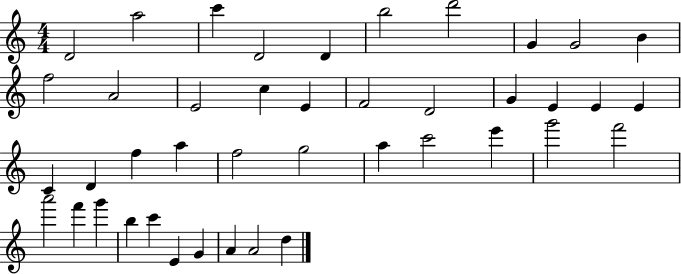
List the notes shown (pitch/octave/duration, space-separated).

D4/h A5/h C6/q D4/h D4/q B5/h D6/h G4/q G4/h B4/q F5/h A4/h E4/h C5/q E4/q F4/h D4/h G4/q E4/q E4/q E4/q C4/q D4/q F5/q A5/q F5/h G5/h A5/q C6/h E6/q G6/h F6/h A6/h F6/q G6/q B5/q C6/q E4/q G4/q A4/q A4/h D5/q